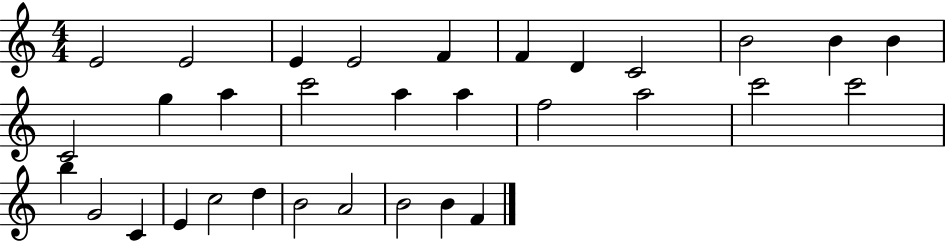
X:1
T:
M:4/4
L:1/8
K:C
E4 E4 | E2 E4 F2 | F2 D2 C4 | B4 B2 B2 |
C4 g2 a2 | c'4 a2 a2 | f4 a4 | c'4 c'4 |
b2 G4 C2 | E2 c4 d2 | B4 A4 | B4 B2 F2 |]